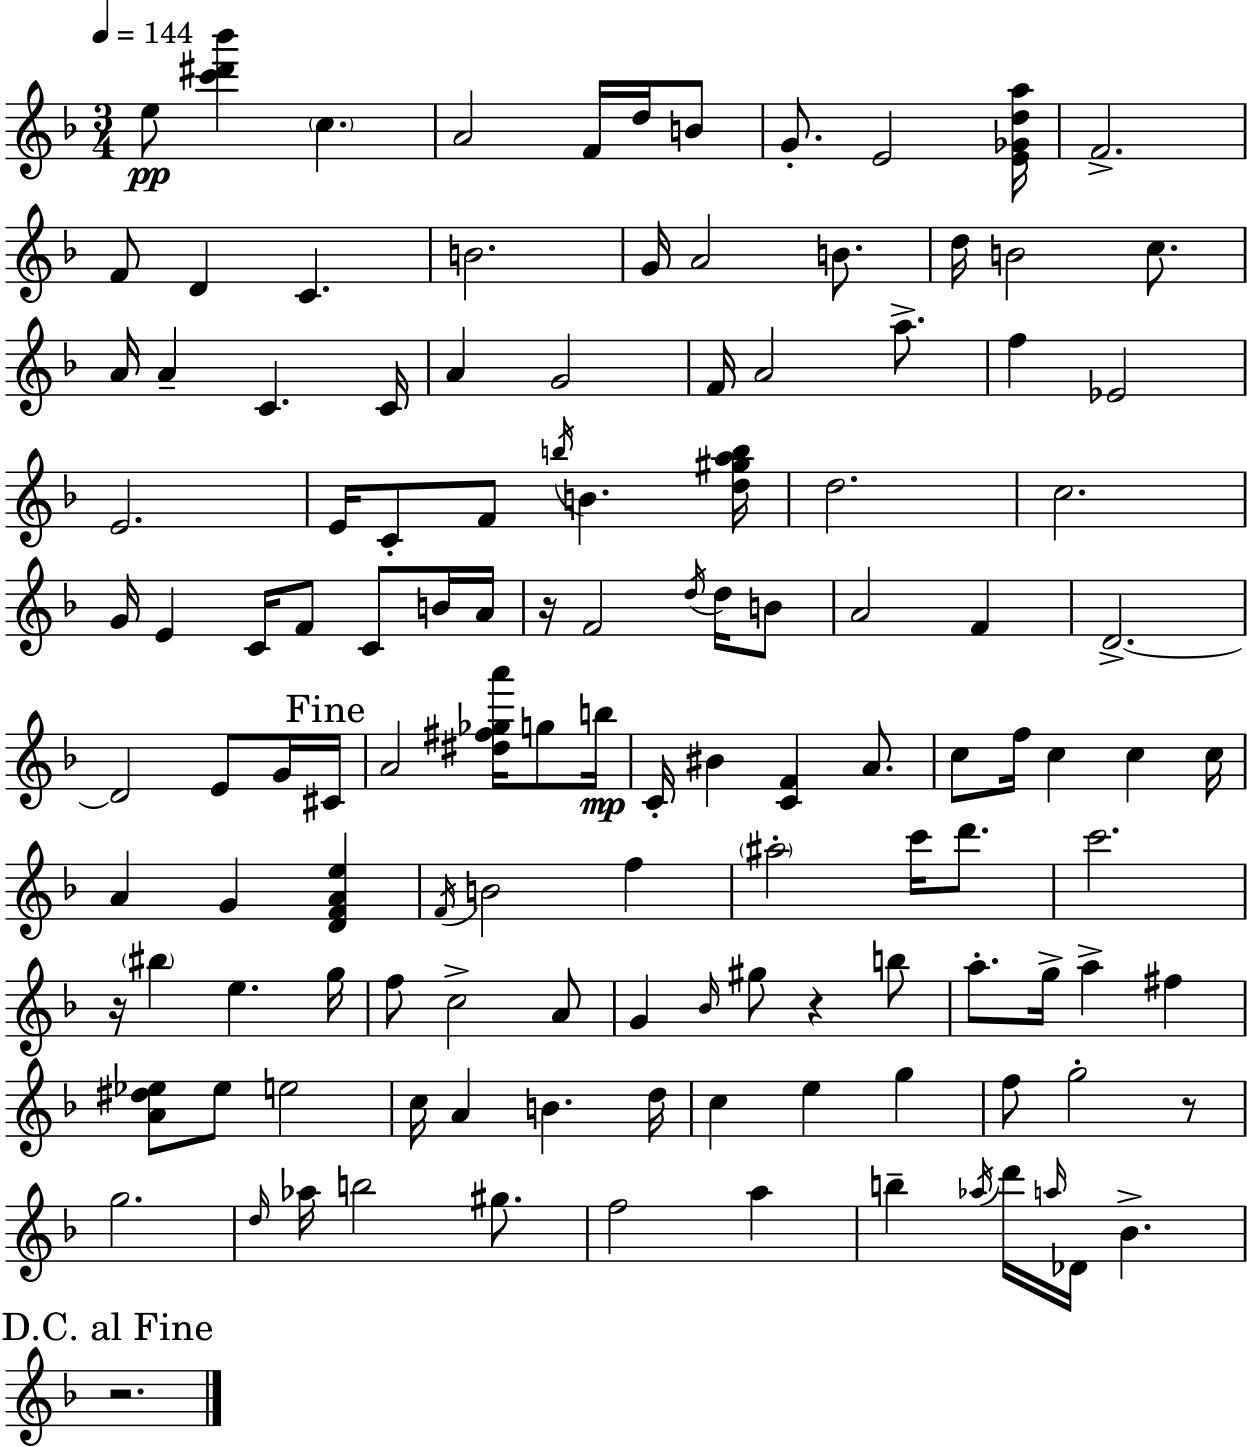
E5/e [C6,D#6,Bb6]/q C5/q. A4/h F4/s D5/s B4/e G4/e. E4/h [E4,Gb4,D5,A5]/s F4/h. F4/e D4/q C4/q. B4/h. G4/s A4/h B4/e. D5/s B4/h C5/e. A4/s A4/q C4/q. C4/s A4/q G4/h F4/s A4/h A5/e. F5/q Eb4/h E4/h. E4/s C4/e F4/e {B5/s} B4/q. [D5,G#5,A5,B5]/s D5/h. C5/h. G4/s E4/q C4/s F4/e C4/e B4/s A4/s R/s F4/h {D5/s} D5/s B4/e A4/h F4/q D4/h. D4/h E4/e G4/s C#4/s A4/h [D#5,F#5,Gb5,A6]/s G5/e B5/s C4/s B#4/q [C4,F4]/q A4/e. C5/e F5/s C5/q C5/q C5/s A4/q G4/q [D4,F4,A4,E5]/q {F4/s} B4/h F5/q A#5/h C6/s D6/e. C6/h. R/s B#5/q E5/q. G5/s F5/e C5/h A4/e G4/q {Bb4/s} G#5/e R/q B5/e A5/e. G5/s A5/q F#5/q [A4,D#5,Eb5]/e Eb5/e E5/h C5/s A4/q B4/q. D5/s C5/q E5/q G5/q F5/e G5/h R/e G5/h. {D5/s} Ab5/s B5/h G#5/e. F5/h A5/q B5/q {Ab5/s} D6/s {A5/s} Db4/s Bb4/q. R/h.